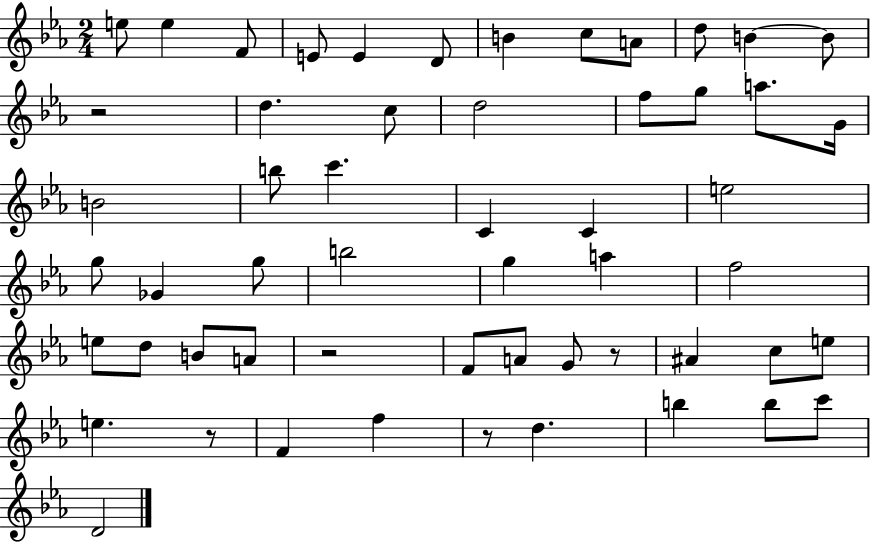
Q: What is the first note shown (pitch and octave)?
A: E5